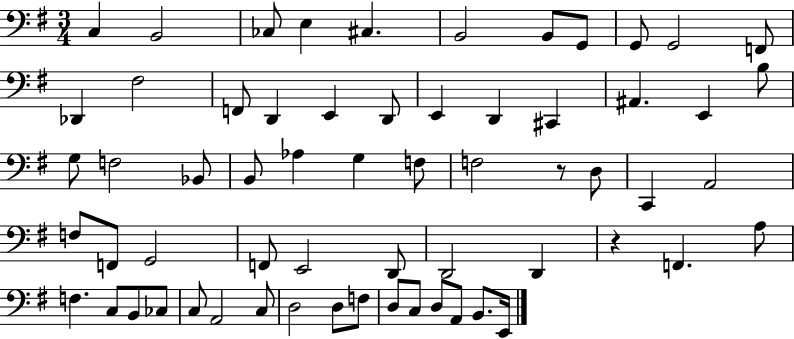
{
  \clef bass
  \numericTimeSignature
  \time 3/4
  \key g \major
  c4 b,2 | ces8 e4 cis4. | b,2 b,8 g,8 | g,8 g,2 f,8 | \break des,4 fis2 | f,8 d,4 e,4 d,8 | e,4 d,4 cis,4 | ais,4. e,4 b8 | \break g8 f2 bes,8 | b,8 aes4 g4 f8 | f2 r8 d8 | c,4 a,2 | \break f8 f,8 g,2 | f,8 e,2 d,8 | d,2 d,4 | r4 f,4. a8 | \break f4. c8 b,8 ces8 | c8 a,2 c8 | d2 d8 f8 | d8 c8 d8 a,8 b,8. e,16 | \break \bar "|."
}